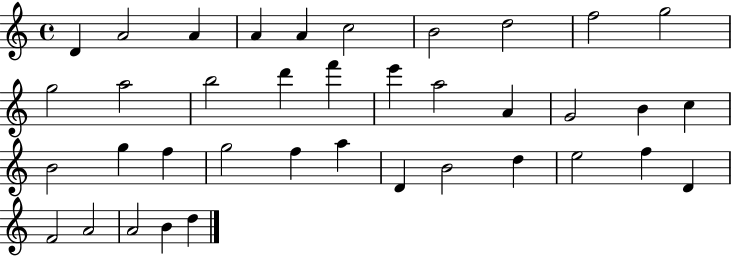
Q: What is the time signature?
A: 4/4